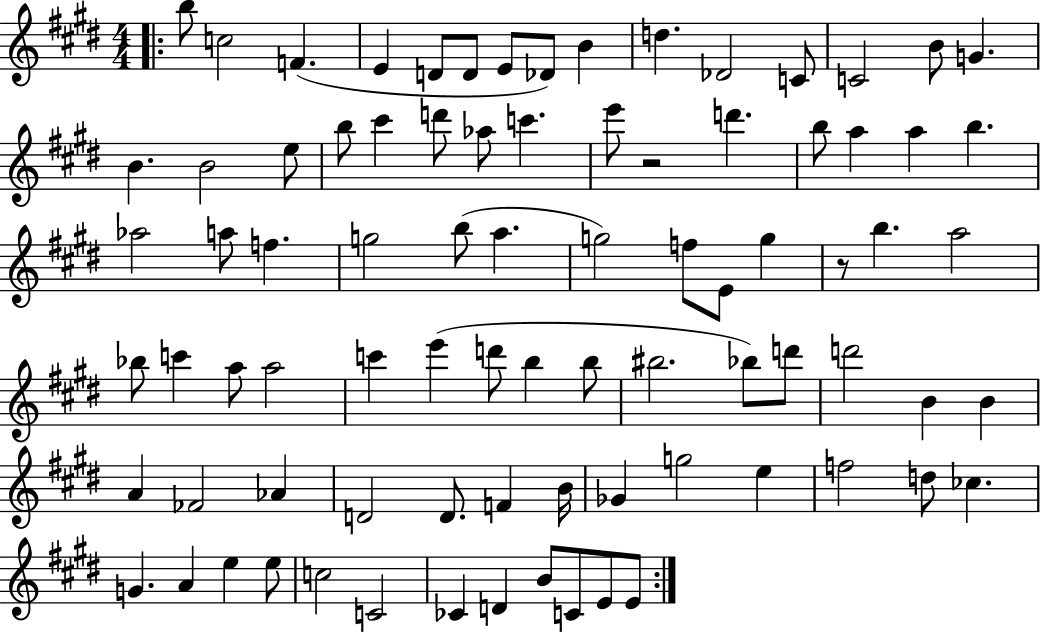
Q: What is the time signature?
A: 4/4